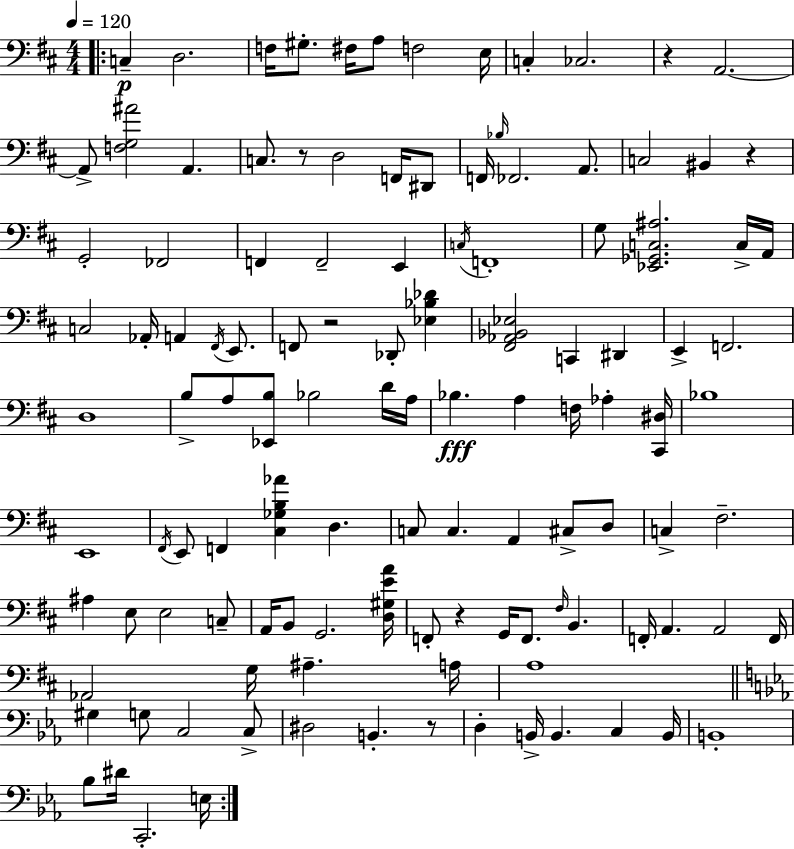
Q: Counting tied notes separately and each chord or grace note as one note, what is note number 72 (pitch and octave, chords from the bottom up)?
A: D3